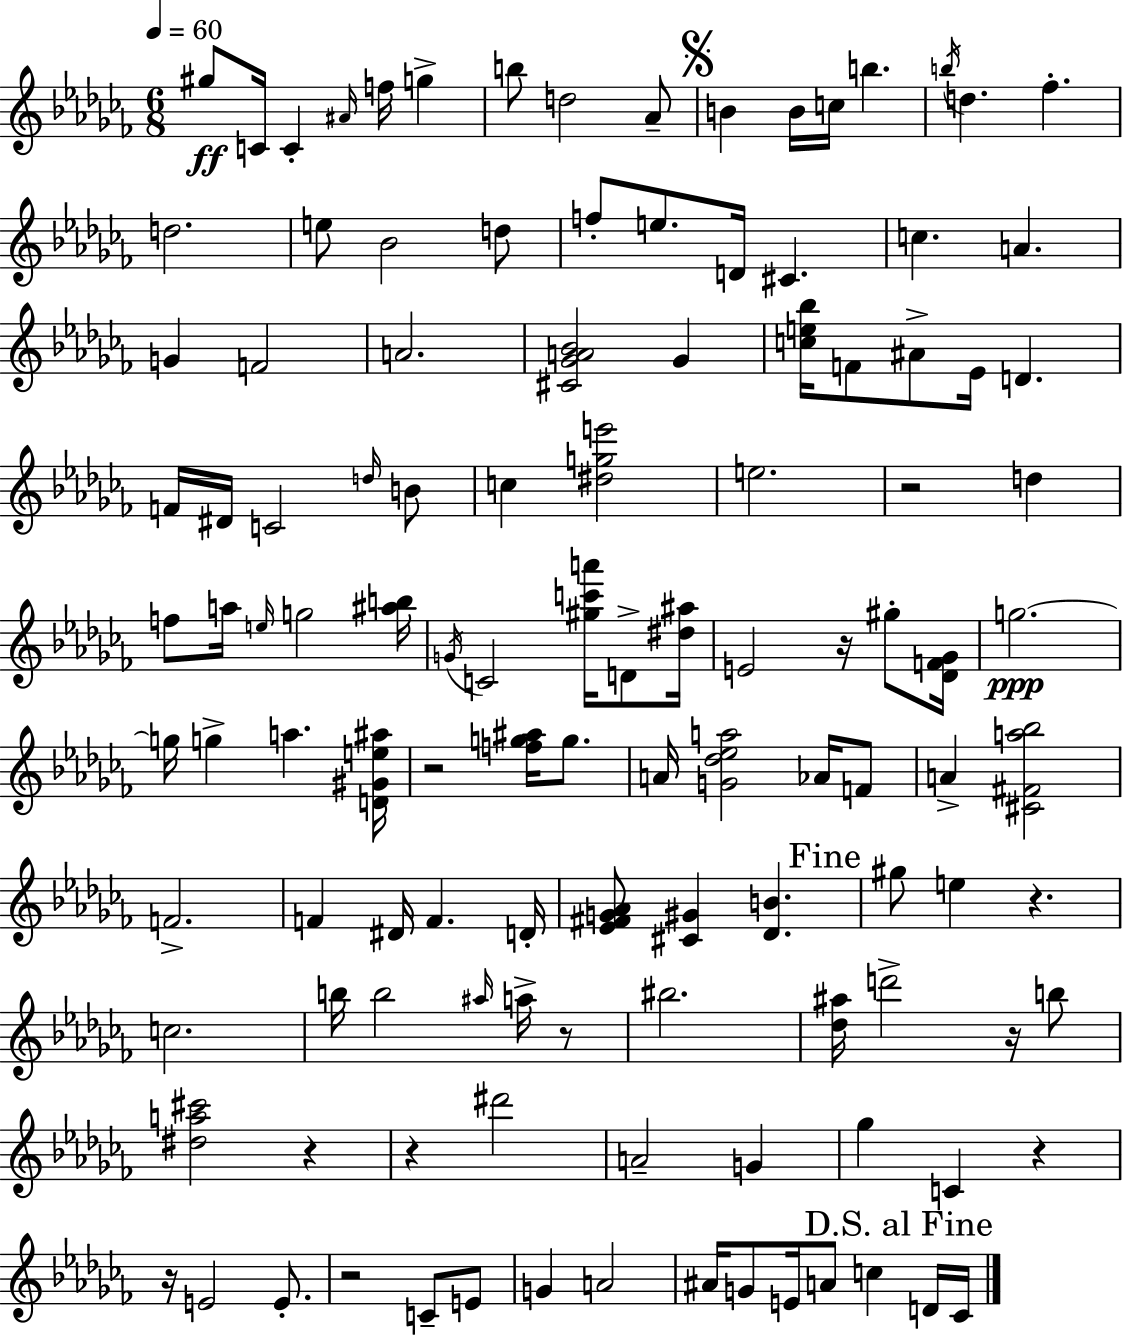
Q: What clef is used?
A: treble